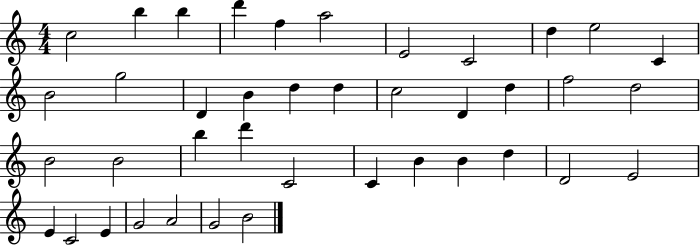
{
  \clef treble
  \numericTimeSignature
  \time 4/4
  \key c \major
  c''2 b''4 b''4 | d'''4 f''4 a''2 | e'2 c'2 | d''4 e''2 c'4 | \break b'2 g''2 | d'4 b'4 d''4 d''4 | c''2 d'4 d''4 | f''2 d''2 | \break b'2 b'2 | b''4 d'''4 c'2 | c'4 b'4 b'4 d''4 | d'2 e'2 | \break e'4 c'2 e'4 | g'2 a'2 | g'2 b'2 | \bar "|."
}